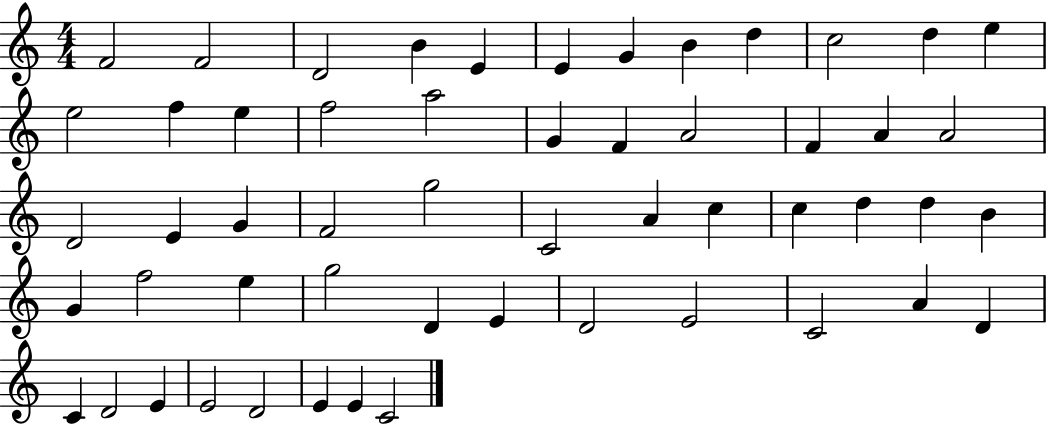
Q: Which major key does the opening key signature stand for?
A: C major